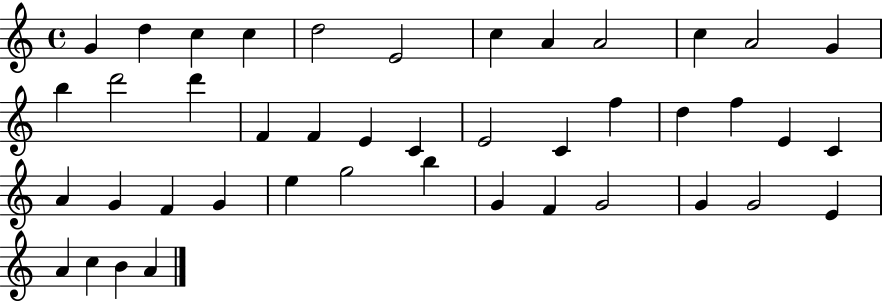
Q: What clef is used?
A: treble